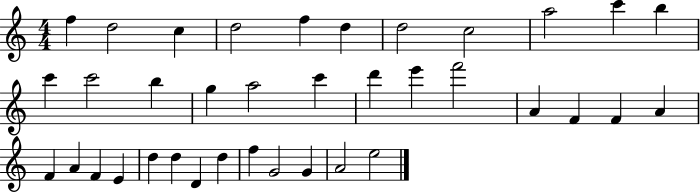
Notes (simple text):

F5/q D5/h C5/q D5/h F5/q D5/q D5/h C5/h A5/h C6/q B5/q C6/q C6/h B5/q G5/q A5/h C6/q D6/q E6/q F6/h A4/q F4/q F4/q A4/q F4/q A4/q F4/q E4/q D5/q D5/q D4/q D5/q F5/q G4/h G4/q A4/h E5/h